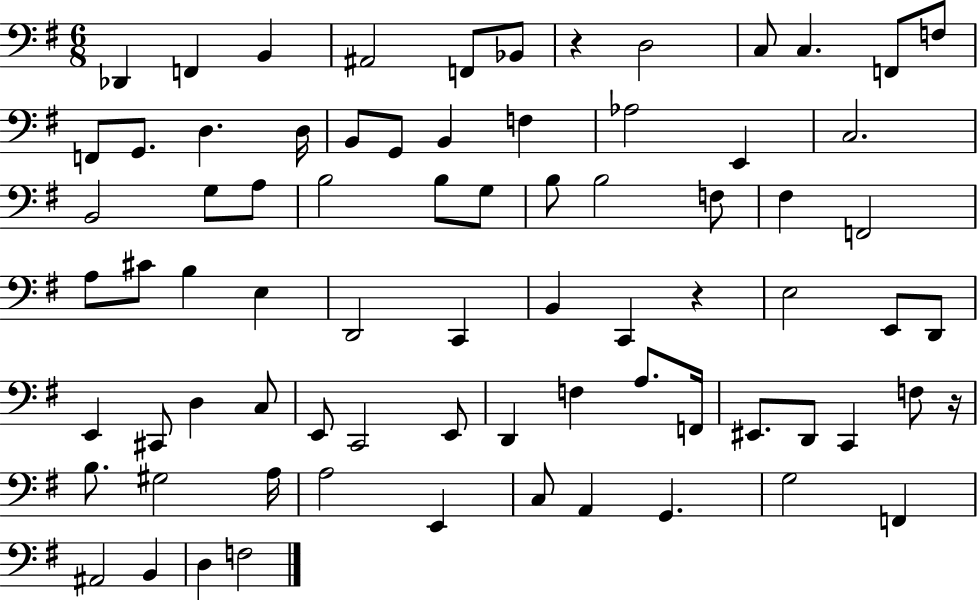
{
  \clef bass
  \numericTimeSignature
  \time 6/8
  \key g \major
  des,4 f,4 b,4 | ais,2 f,8 bes,8 | r4 d2 | c8 c4. f,8 f8 | \break f,8 g,8. d4. d16 | b,8 g,8 b,4 f4 | aes2 e,4 | c2. | \break b,2 g8 a8 | b2 b8 g8 | b8 b2 f8 | fis4 f,2 | \break a8 cis'8 b4 e4 | d,2 c,4 | b,4 c,4 r4 | e2 e,8 d,8 | \break e,4 cis,8 d4 c8 | e,8 c,2 e,8 | d,4 f4 a8. f,16 | eis,8. d,8 c,4 f8 r16 | \break b8. gis2 a16 | a2 e,4 | c8 a,4 g,4. | g2 f,4 | \break ais,2 b,4 | d4 f2 | \bar "|."
}